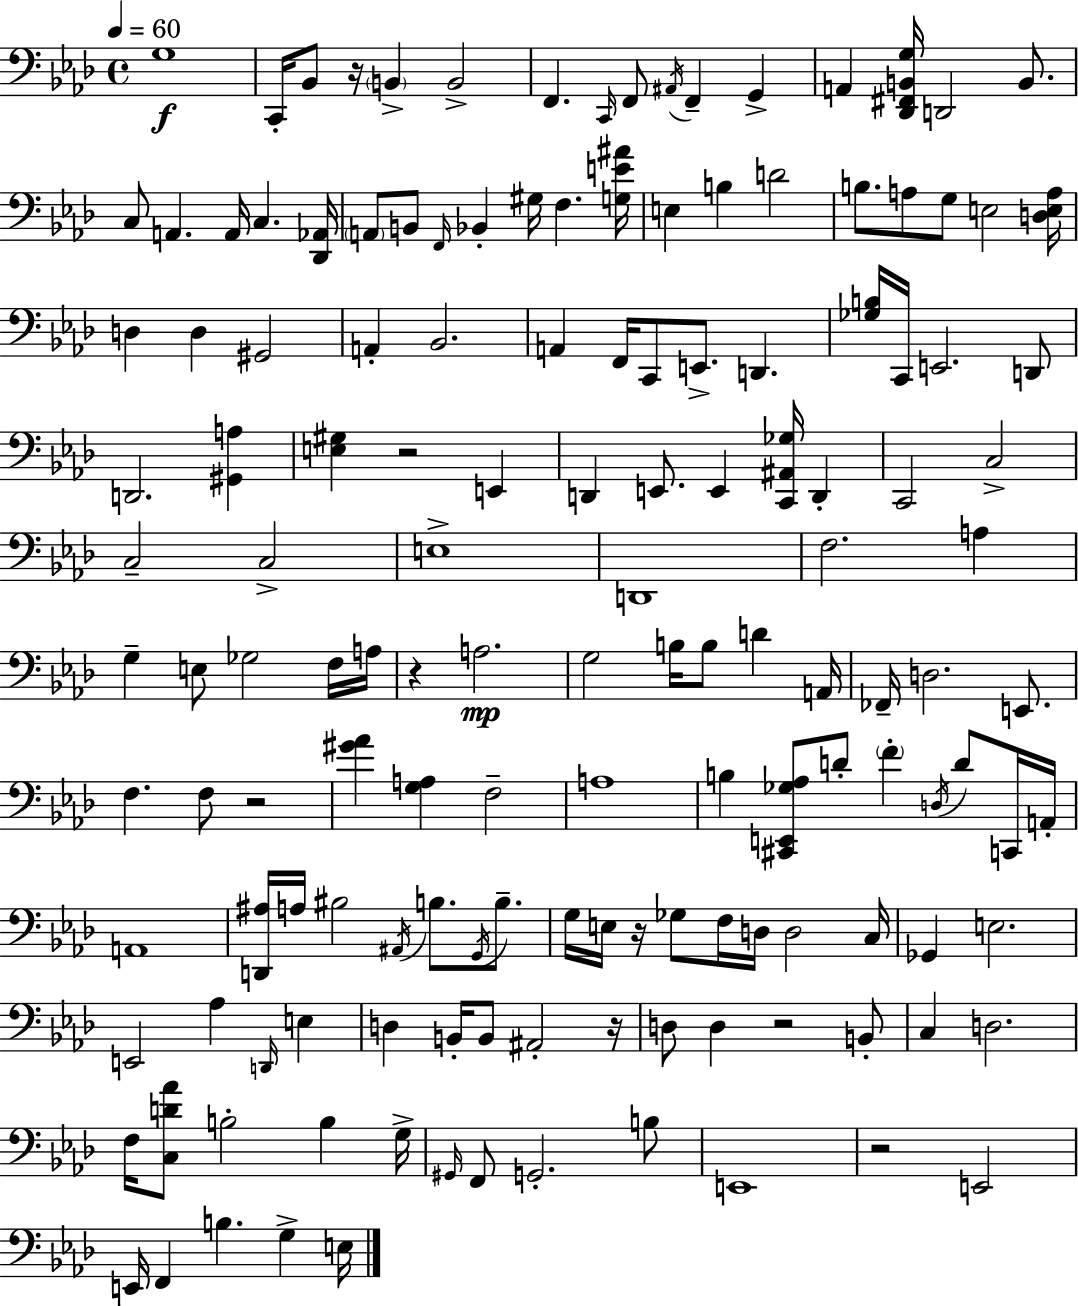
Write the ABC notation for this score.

X:1
T:
M:C
L:1/8
Q:1/4=60
K:Ab clef=bass
!f!G,8 | .C,,/2 B,, z/2 !accent!=B,,2 !accent!=B,,4 | F,,3 {C,,/2} F,, {/^A,,/2} !tenuto!F,,2 !accent!G,,2 | =A,,2 [D,,^F,,=B,,G,]/2 =D,,4 =B,,3/2 |
C, =A,,3 =A,,/2 C,3 [D,,_A,,]/2 | =A,, =B,, {F,,/2} ._B,,2 ^G,/2 F,3 [=G,=E^A]/2 | =E,2 =B,2 =D4 | =B,3/2 =A, G, =E,4 [=D,=E,=A,]/2 |
=D,2 =D,2 ^G,,4 | .=A,,2 B,,6 | =A,,2 F,,/2 C,, !accent!=E,,3/2 =D,,3 | [_G,=B,]/2 C,,/2 =E,,6 =D,, |
=D,,6 [^G,,=A,]2 | [=E,^G,]2 z4 =E,,2 | =D,,2 =E,,3/2 =E,,2 [C,,^A,,_G,]/2 .=D,,2 | C,,4 !accent!C,4 |
!tenuto!C,4 !accent!C,4 | !accent!=E,8 | =D,,8 | F,6 =A,2 |
!tenuto!G,2 =E, _G,4 F,/2 =A,/2 | z2 !mp!=A,6 | G,4 =B,/2 =B, =D2 =A,,/2 | !tenuto!_F,,/2 =D,6 =E,,3/2 |
F,3 F, z4 | [^GA]2 [=G,=A,]2 !tenuto!F,4 | =A,8 | =B,2 [^C,,=E,,_G,A,] .=D .F2 {/=D,/2} =D =C,,/2 .=A,,/2 |
=A,,8 | [=D,,^A,]/2 =A,/2 ^B,4 {/^A,,/2} =B,3/2 {/G,,/2} !tenuto!=B,3/2 | G,/2 =E,/2 z/2 _G, F,/2 =D,/2 =D,4 C,/2 | _G,,2 =E,6 |
=E,,4 A,2 {=D,,/2} =E,2 | =D,2 .=B,,/2 =B,, .^A,,4 z/2 | =D, =D,2 z4 .=B,, | C,2 =D,6 |
F,/2 [C,=DA] .=B,4 =B,2 !accent!G,/2 | {^G,,/2} F,, .=G,,6 =B, | =E,,8 | z4 =E,,4 |
=E,,/2 F,,2 =B,3 !accent!G,2 =E,/2 |]